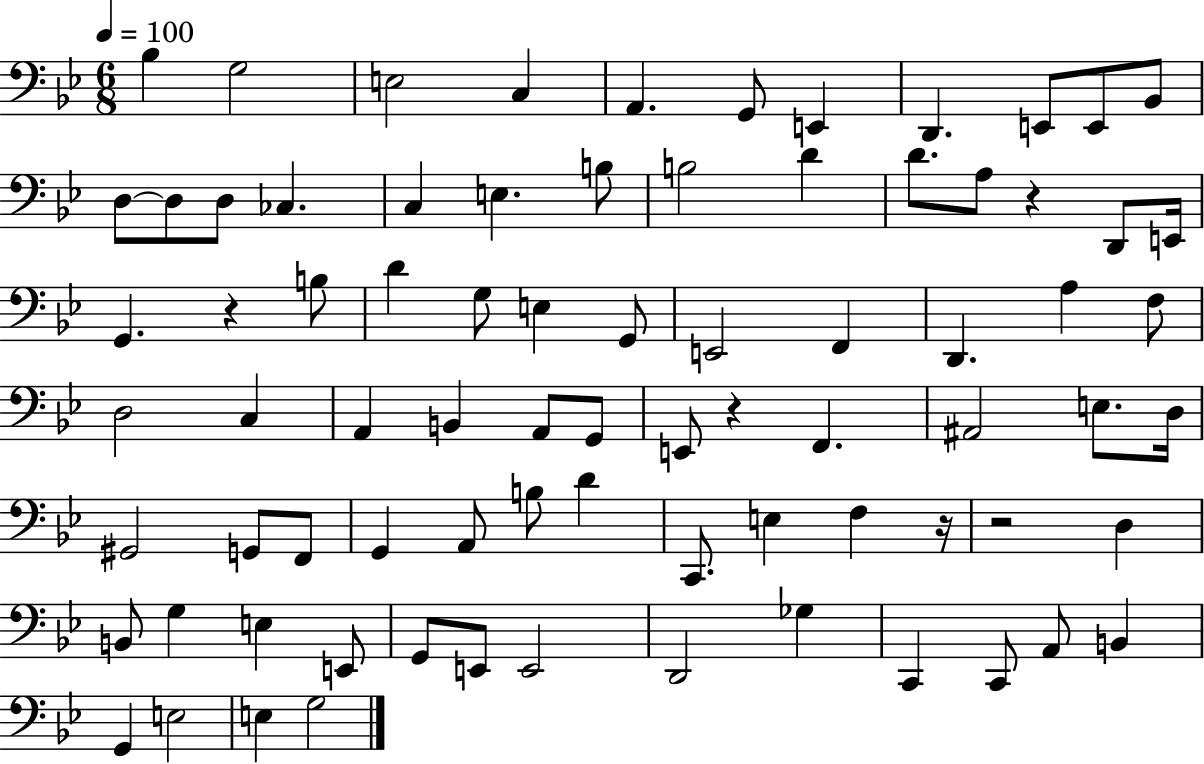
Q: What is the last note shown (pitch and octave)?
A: G3